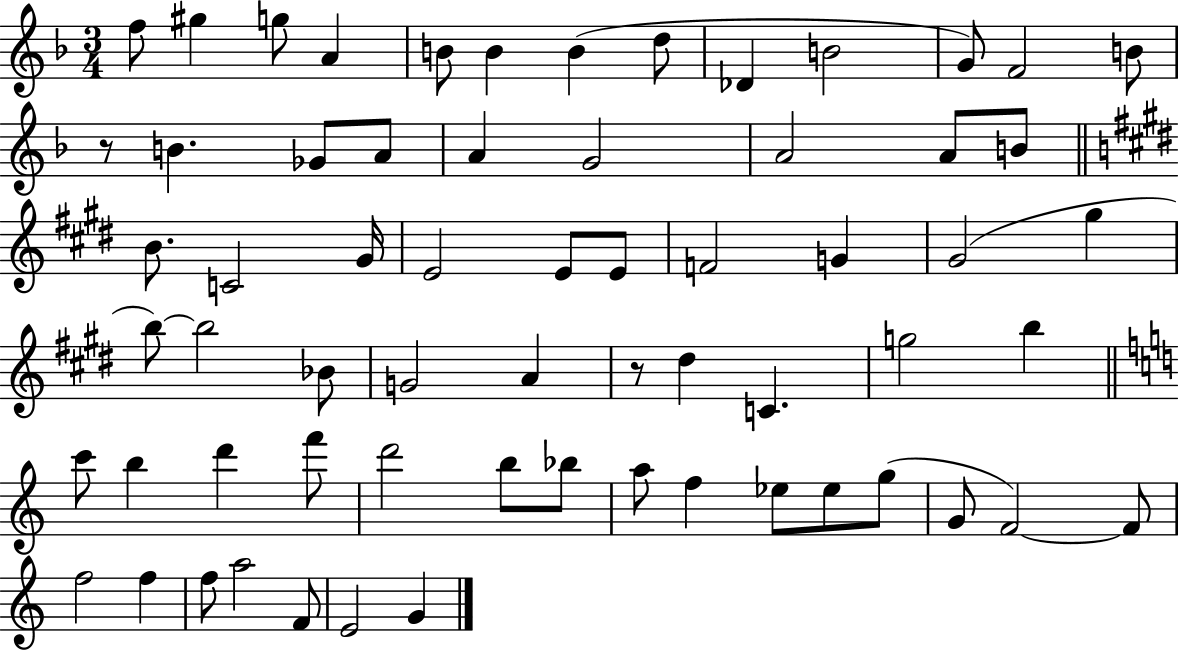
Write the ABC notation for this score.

X:1
T:
M:3/4
L:1/8
K:F
f ^g2 =g A2 | =B =B2 (=B2 d | _D2 =B4 | G) F4 =B |
z =B3 _G A | A2 G4 | A4 A =B ||
K:E
B3/2 =C4 G/2 | E4 E E | =F4 =G2 | (G4 g2 |
b-) b4 _B | =G4 A2 | z d2 =C3 | =g4 b2 ||
K:Am
c' b2 d'2 f' | d'4 b _b | a f2 _e _e (g | G F4-) F |
f4 f2 | f a4 F | E4 G2 |]